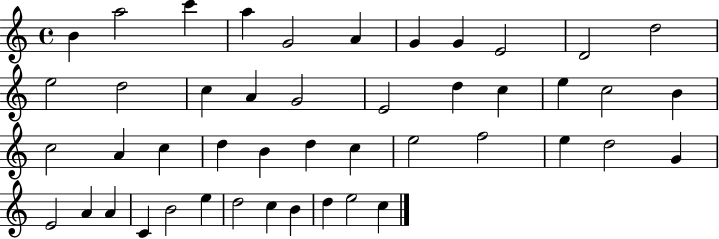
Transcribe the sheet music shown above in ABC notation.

X:1
T:
M:C
L:1/8
K:C
B2 a4 c'2 | a2 G4 A2 | G2 G2 E4 | D4 d4 |
e4 d4 | c2 A2 G4 | E4 d2 c2 | e2 c4 B2 |
c4 A2 c2 | d2 B2 d2 c2 | e4 f4 | e2 d4 G2 |
E4 A2 A2 | C2 B4 e2 | d4 c2 B2 | d2 e4 c2 |]